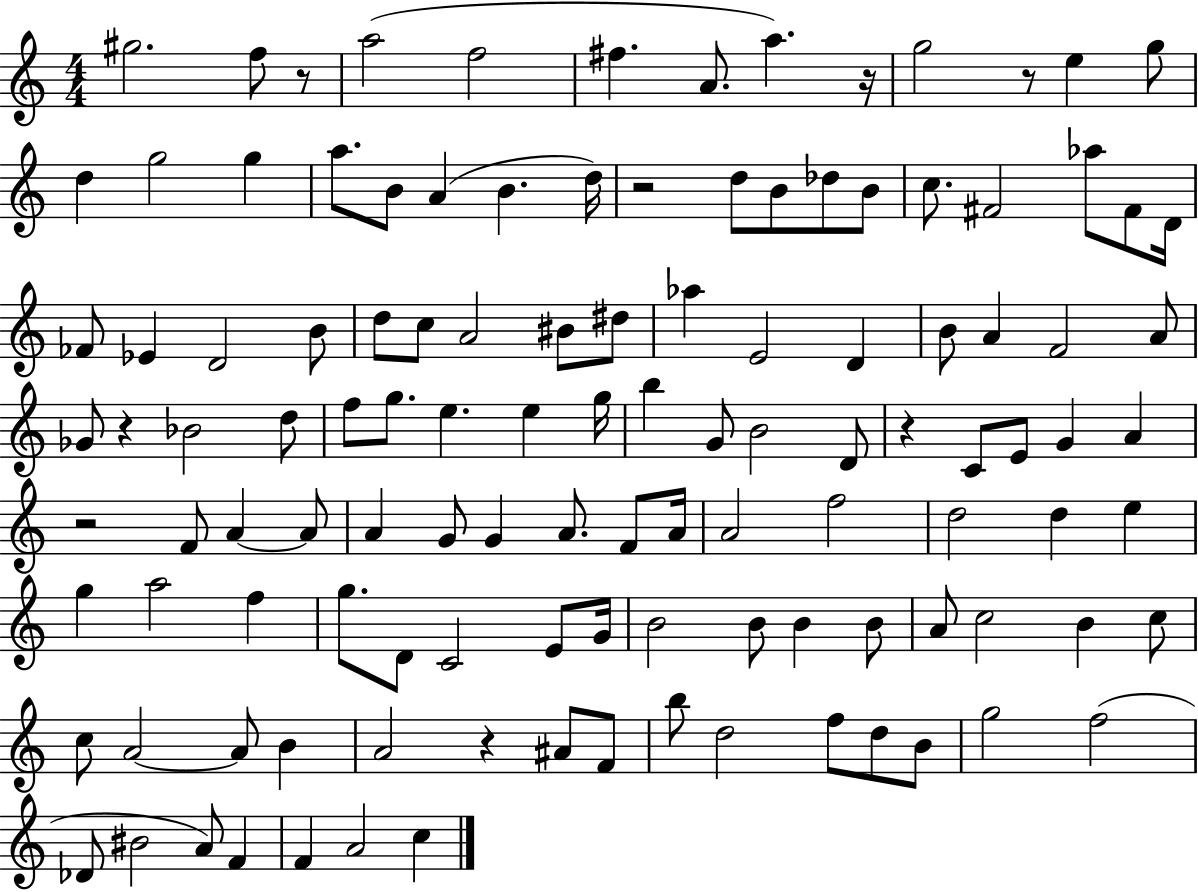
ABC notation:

X:1
T:
M:4/4
L:1/8
K:C
^g6 f z | (a4 f4 | ^f3 A3/2 a3) z/2 | g4 z e2 g |
d2 g4 g2 | a3/2 B (A2 B3 d/2) | z4 d B _d B | c3/2 ^F4 _a ^F D/2 |
_F _E2 D4 B | d c A4 ^B ^d | _a2 E4 D2 | B A2 F4 A |
_G z2 _B4 d | f g3/2 e3 e2 g/2 | b2 G B4 D | z2 C E G2 A2 |
z4 F A2- A | A2 G G2 A3/2 F A/2 | A4 f4 | d4 d2 e2 |
g2 a4 f2 | g3/2 D C4 E G/2 | B4 B B2 B | A c4 B2 c |
c A4- A B2 | A4 z2 ^A F | b d4 f d B | g4 (f4 |
_D ^B4 A) F2 | F2 A4 c2 |]